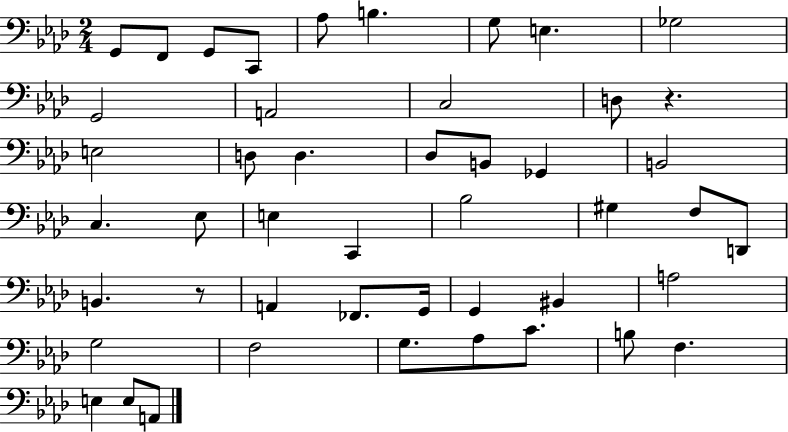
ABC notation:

X:1
T:
M:2/4
L:1/8
K:Ab clef=bass
G,, F,, G,, C,, | A, =B,3 | G, =E,3 | _G,4 |
G,,4 | =A,,4 | C,4 | =D, z3 |
=E,4 | =D, =D,3 | D, =B,, _G,,2 | =B,,4 |
C,3 E, | =E,2 C,,2 | B,4 | ^G,2 F, =D,, |
=B,,3 z | =A,,2 _F,,3/2 G,,/2 | G,,2 ^B,,2 | =A,4 |
G,4 | F,4 | G,3/2 A, C3/2 | =B, F,3 |
=E,2 =E, =A,, |]